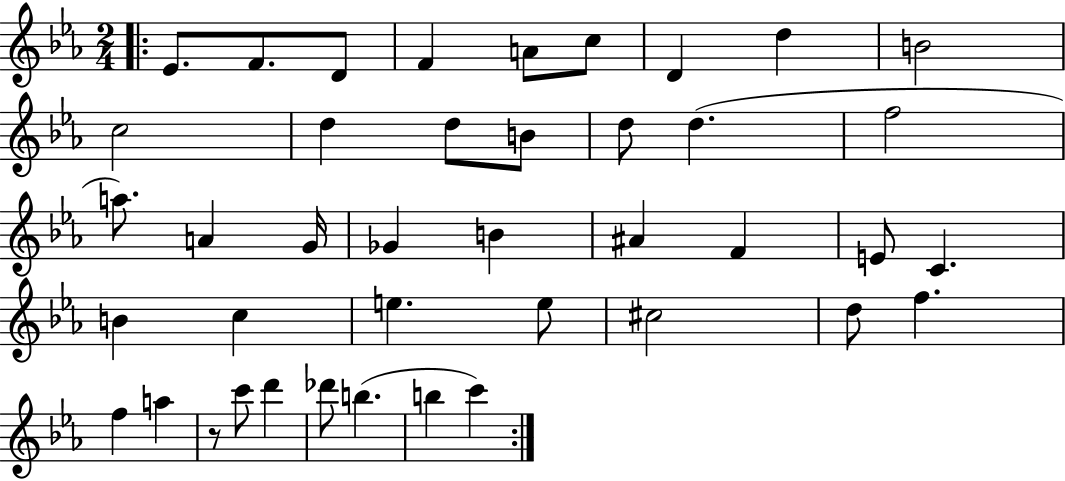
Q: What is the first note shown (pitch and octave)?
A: Eb4